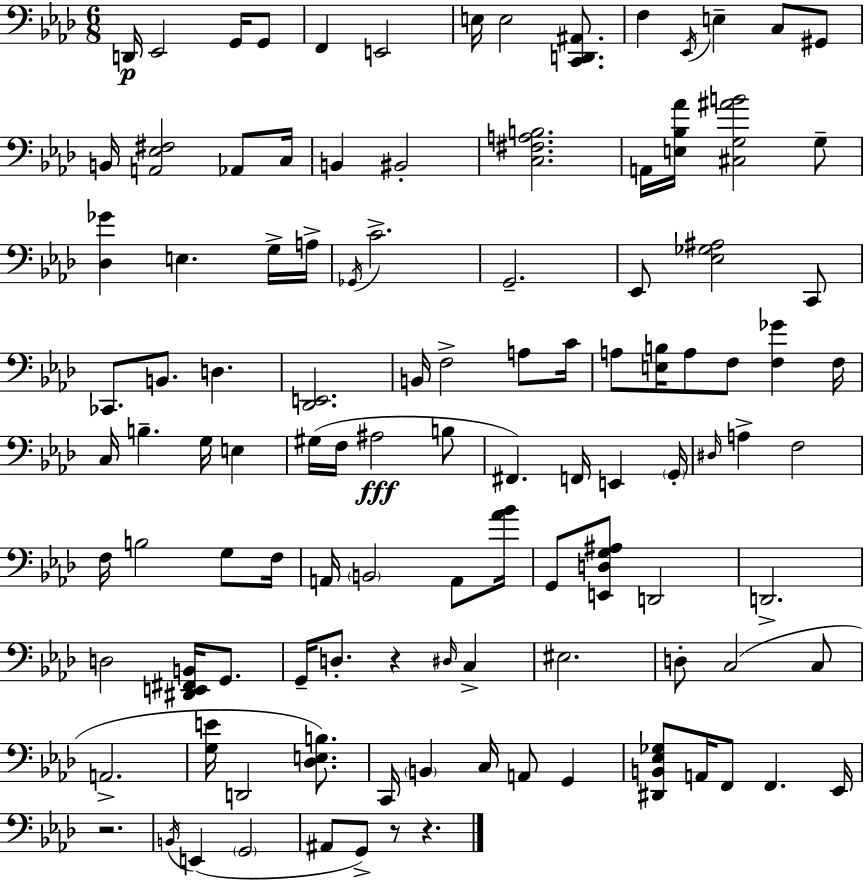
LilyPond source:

{
  \clef bass
  \numericTimeSignature
  \time 6/8
  \key aes \major
  d,16\p ees,2 g,16 g,8 | f,4 e,2 | e16 e2 <c, d, ais,>8. | f4 \acciaccatura { ees,16 } e4-- c8 gis,8 | \break b,16 <a, ees fis>2 aes,8 c16 | b,4 bis,2-. | <c fis a b>2. | a,16 <e bes aes'>16 <cis g ais' b'>2 g8-- | \break <des ges'>4 e4. g16-> a16-> | \acciaccatura { ges,16 } c'2.-> | g,2.-- | ees,8 <ees ges ais>2 c,8 | \break ces,8. b,8. d4. | <des, e,>2. | b,16 f2-> a8 c'16 | a8 <e b>16 a8 f8 <f ges'>4 f16 | \break c16 b4.-- g16 e4 | gis16( f16 ais2\fff b8 | fis,4.) f,16 e,4 \parenthesize g,16-. | \grace { dis16 } a4-> f2 | \break f16 b2 g8 f16 | a,16 \parenthesize b,2 a,8 <aes' bes'>16 | g,8 <e, d g ais>8 d,2 | d,2.-> | \break d2 <dis, e, fis, b,>16 g,8. | g,16-- d8.-. r4 \grace { dis16 } c4-> | eis2. | d8-. c2( c8 | \break a,2.-> | <g e'>16 d,2 <des e b>8.) | c,16 \parenthesize b,4 c16 a,8 g,4 | <dis, b, ees ges>8 a,16 f,8 f,4. ees,16 | \break r2. | \acciaccatura { b,16 } e,4( \parenthesize g,2 | ais,8 g,8->) r8 r4. | \bar "|."
}